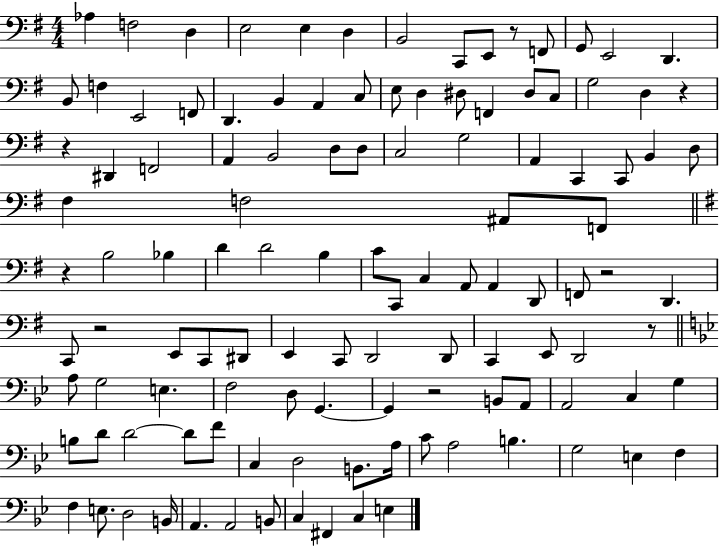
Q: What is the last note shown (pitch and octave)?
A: E3